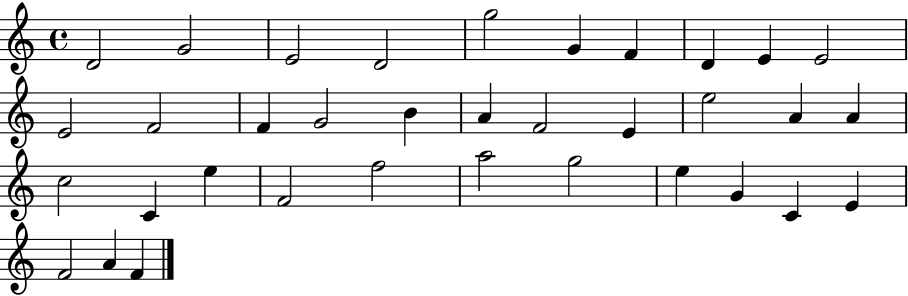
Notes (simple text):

D4/h G4/h E4/h D4/h G5/h G4/q F4/q D4/q E4/q E4/h E4/h F4/h F4/q G4/h B4/q A4/q F4/h E4/q E5/h A4/q A4/q C5/h C4/q E5/q F4/h F5/h A5/h G5/h E5/q G4/q C4/q E4/q F4/h A4/q F4/q